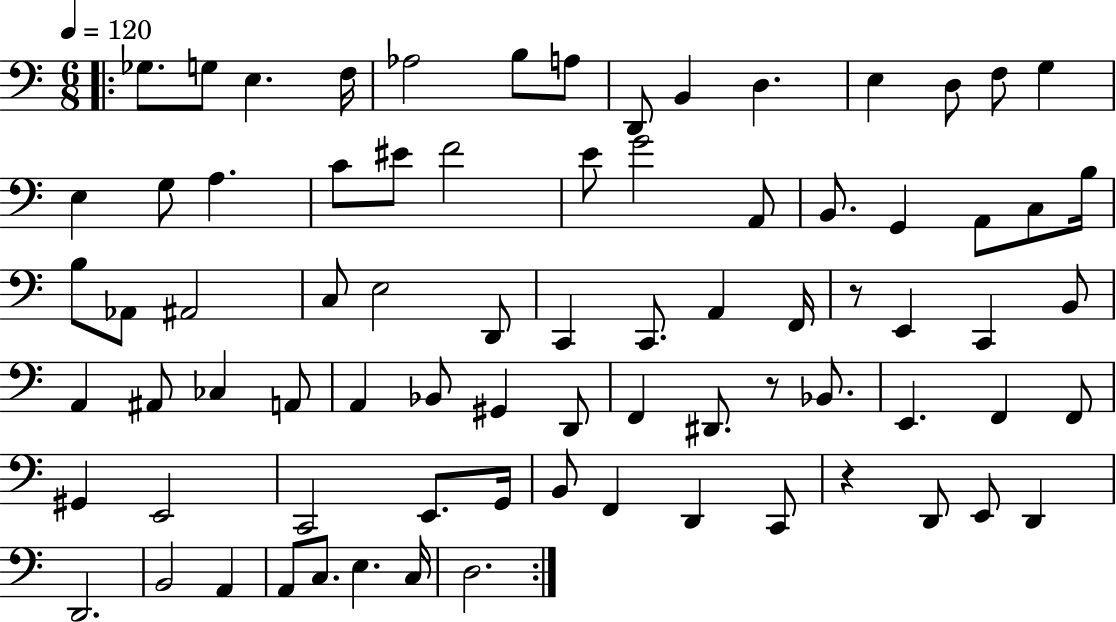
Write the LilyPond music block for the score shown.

{
  \clef bass
  \numericTimeSignature
  \time 6/8
  \key c \major
  \tempo 4 = 120
  \repeat volta 2 { \bar ".|:" ges8. g8 e4. f16 | aes2 b8 a8 | d,8 b,4 d4. | e4 d8 f8 g4 | \break e4 g8 a4. | c'8 eis'8 f'2 | e'8 g'2 a,8 | b,8. g,4 a,8 c8 b16 | \break b8 aes,8 ais,2 | c8 e2 d,8 | c,4 c,8. a,4 f,16 | r8 e,4 c,4 b,8 | \break a,4 ais,8 ces4 a,8 | a,4 bes,8 gis,4 d,8 | f,4 dis,8. r8 bes,8. | e,4. f,4 f,8 | \break gis,4 e,2 | c,2 e,8. g,16 | b,8 f,4 d,4 c,8 | r4 d,8 e,8 d,4 | \break d,2. | b,2 a,4 | a,8 c8. e4. c16 | d2. | \break }
}